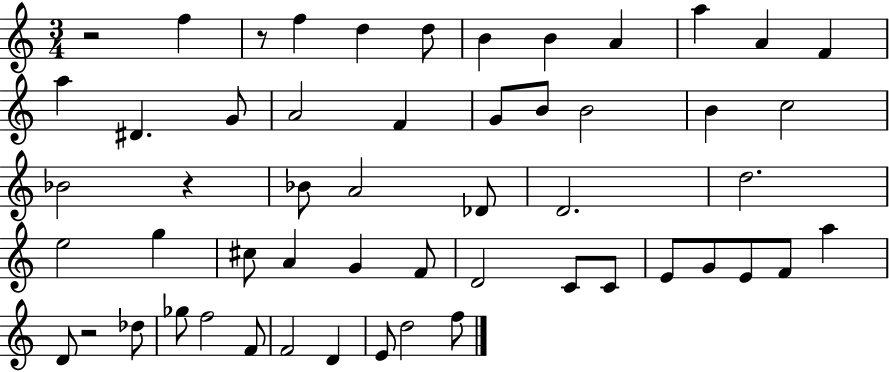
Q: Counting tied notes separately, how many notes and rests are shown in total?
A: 54